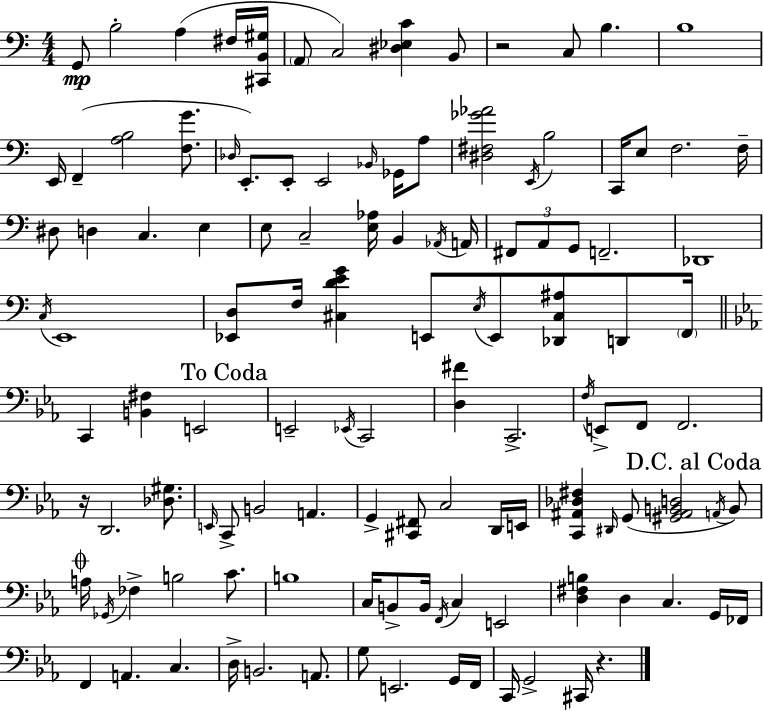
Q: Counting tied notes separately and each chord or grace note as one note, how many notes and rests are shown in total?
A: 118